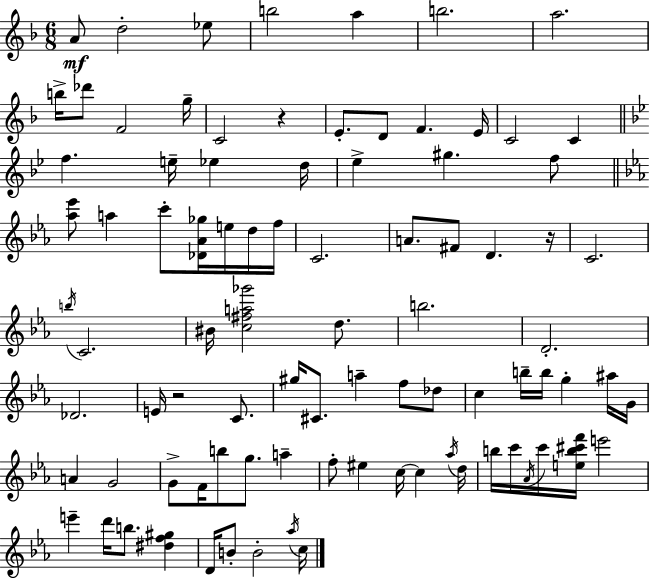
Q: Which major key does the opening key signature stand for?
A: F major